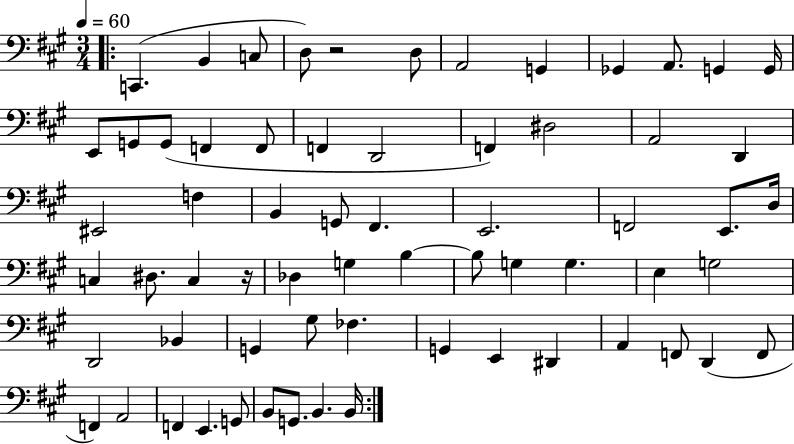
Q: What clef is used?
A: bass